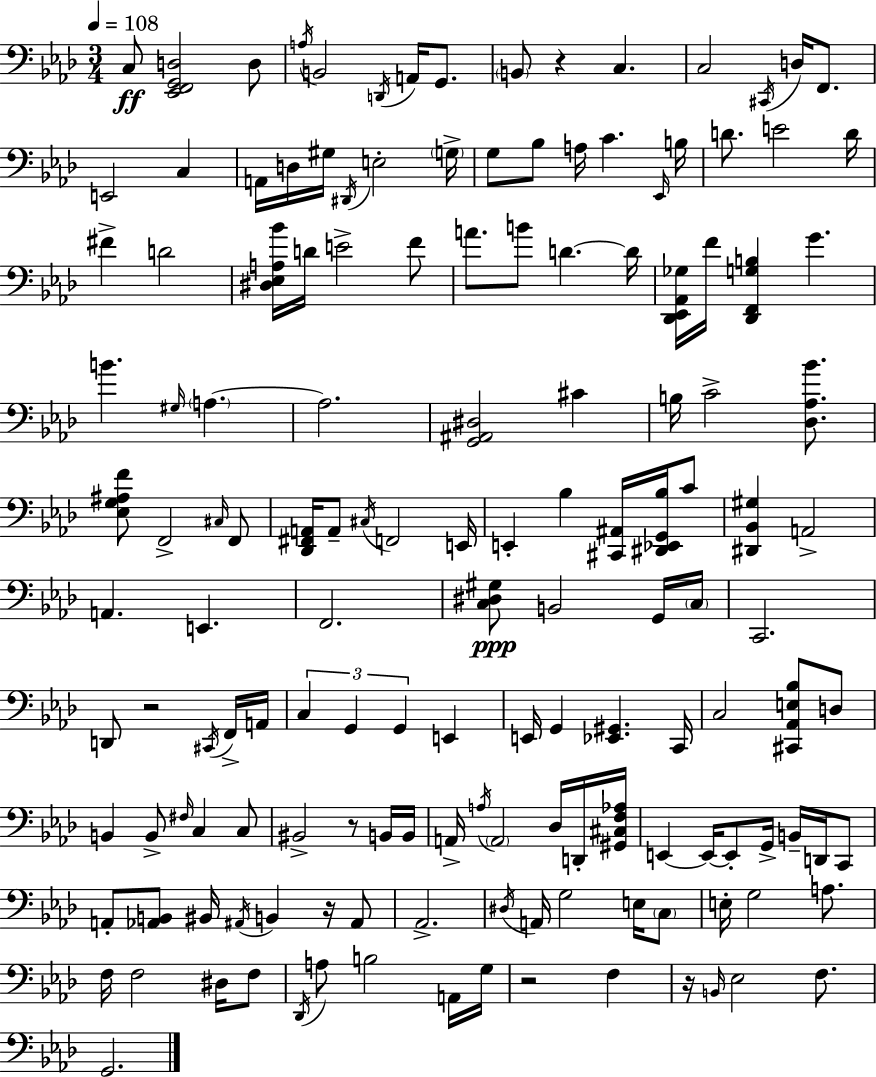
X:1
T:
M:3/4
L:1/8
Q:1/4=108
K:Ab clef=bass
!ff!C, [E,,F,,G,,=D,]4 =D, | {/=A,/2} =B,,4 {/=D,,/2} =A,,/2 G,,3/2 | =B,, z2 C,3 | C,4 {/^C,,/2} =D,/2 F,,3/2 |
=E,,4 C,2 | =A,,/2 =D,/2 ^G,/2 {/^D,,/2} .=E,4 !accent!=G,/2 | G, B, =A,/2 C3 {E,,/2} =B,/2 | =D3/2 =E4 =D/2 |
!accent!^F2 =D4 | [^D,E,=A,B]/2 =D/2 !accent!=E4 F | =A3/2 =B =D3- =D/2 | [D,,E,,A,,_G,]/2 F/2 [D,,F,,=G,=B,]2 =G3 |
=B3 {^G,/2} =A,3- | =A,6 | [G,,^A,,^D,]4 ^C2 | =B,/2 !accent!C4 [D,A,_B]3/2 |
[E,G,^A,F] !accent!F,,4 {^C,/2} F,, | [D,,^F,,=A,,]/2 !tenuto!=A,, {/^C,/2} =F,,4 =E,,/2 | .=E,,2 B,2 [^C,,^A,,]/2 [^D,,_E,,G,,B,]/2 =C | [^D,,B,,^G,]2 !accent!=A,,4 |
=A,,3 =E,,3 | F,,6 | !ppp![C,^D,^G,] =B,,4 =G,,/2 C,/2 | C,,6 |
=D,, z4 {/^C,,/2} !accent!F,,/2 =A,,/2 | (3C,2 G,,2 G,,2 =E,,2 | =E,,/2 G,,2 [_E,,^G,,]3 C,,/2 | C,4 [^C,,A,,=E,B,] =D, |
=B,,2 !accent!=B,, {^F,/2} C,2 C, | !accent!^B,,4 z =B,,/2 =B,,/2 | !accent!=A,,/2 {/=A,/2} =A,,4 D,/2 .=D,,/2 [^G,,^C,F,_A,]/2 | =E,,2- =E,,/2- .=E,, !accent!G,,/2 !tenuto!=B,,/2 =D,,/2 C,, |
.=A,, [_A,,=B,,] ^B,,/2 {/^A,,/2} =B,,2 z/2 ^A,, | !accent!A,,6 | {/^D,/2} =A,,/2 G,4 =E,/2 C, | .=E,/2 G,4 =A,3/2 |
F,/2 F,4 ^D,/2 F, | {/D,,/2} =A, =B,4 =A,,/2 G,/2 | z4 F,2 | z/2 {=B,,/2} E,4 F,3/2 |
G,,6 |]